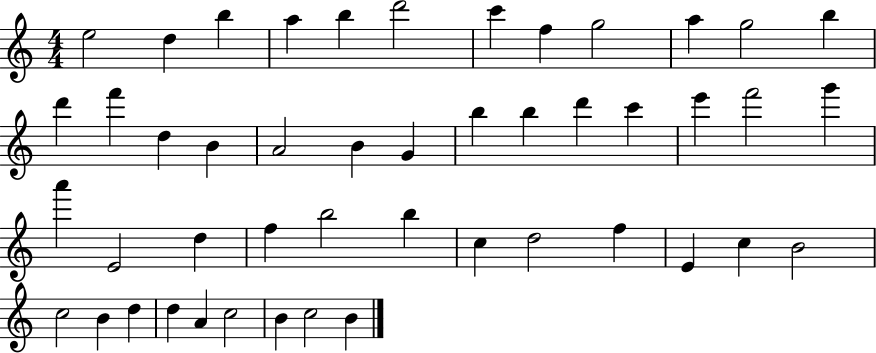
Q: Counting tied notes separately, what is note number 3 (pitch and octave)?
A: B5